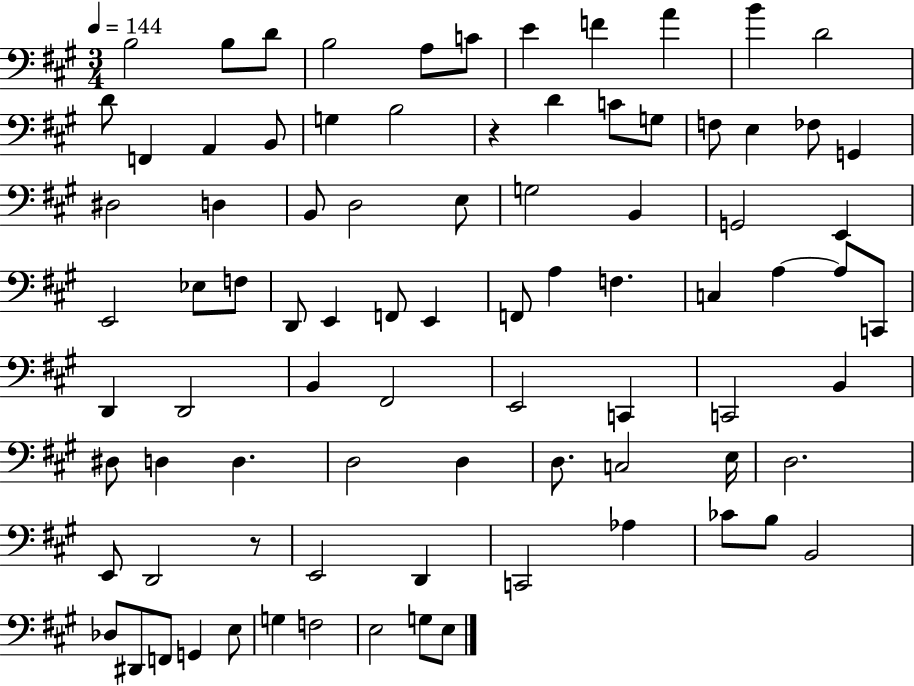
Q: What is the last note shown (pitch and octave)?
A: E3